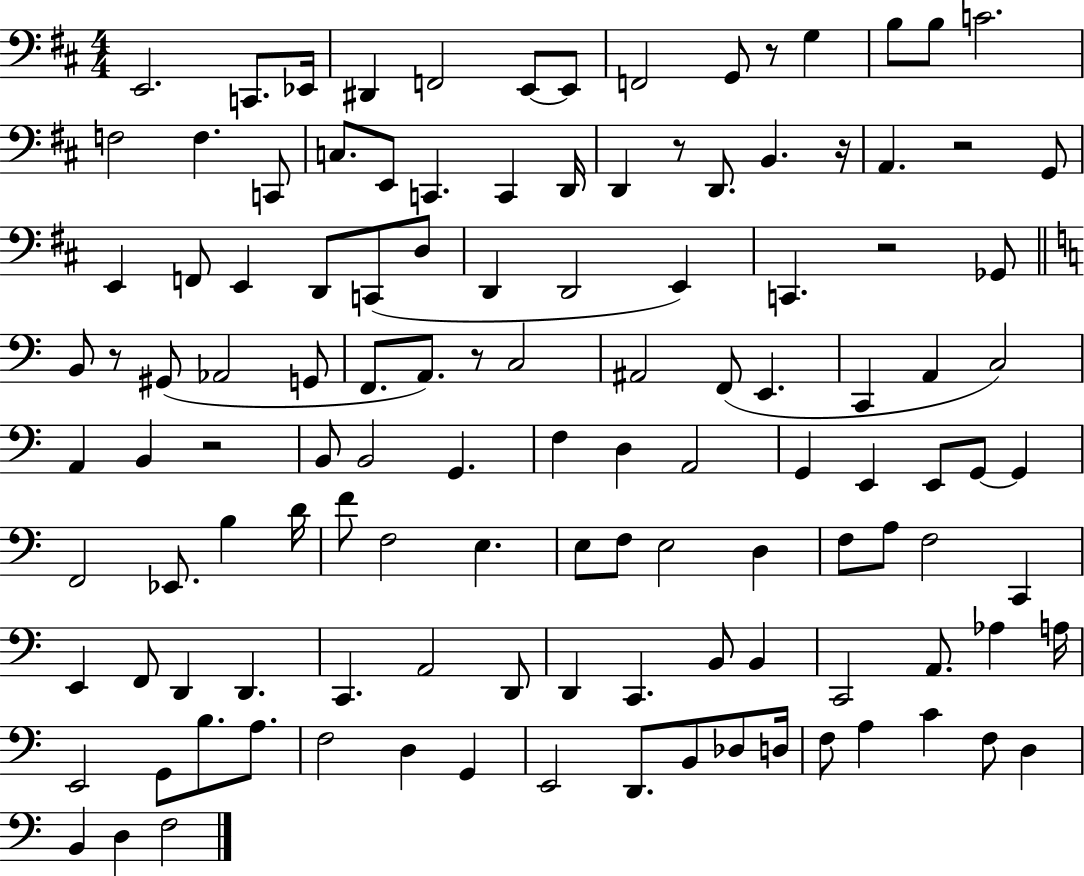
X:1
T:
M:4/4
L:1/8
K:D clef=bass
E,,6 =C,,3/2 _E,,/2 | ^D,,2 =F,,4 E,,- E,, | =F,,4 G,, z G,2 | B, B, =C6 |
=F,4 =F,3 =C,, | =C,3/2 E,, =C,,3 =C,,2 D,,/2 | D,,2 z D,,3/2 B,,3 z/2 | A,,3 z4 G,, |
E,,2 =F,, E,,2 D,, (=C,, D, | D,,2 D,,4 E,,2) | =C,,3 z4 _G,, ||
K:C clef=bass
B,, z (^G,, _A,,4 =G,, | F,,3/2 A,,3/2) z C,4 | ^A,,4 (F,, E,,3 | C,,2 A,,2 C,4) |
A,,2 B,,2 z4 | B,, B,,4 G,,3 | F,2 D,2 A,,4 | G,,2 E,,2 E,, G,,- G,,2 |
F,,4 _E,,3/2 B,2 D/2 | F F,4 E,3 | E, F, E,4 D,2 | F, A, F,4 C,,2 |
E,,2 F,, D,,2 D,,3 | C,,3 A,,4 D,, | D,,2 C,,3 B,, B,,2 | C,,4 A,,3/2 _A,2 =A,/2 |
E,,4 G,, B,3/2 A,3/2 | F,4 D,2 G,,2 | E,,4 D,,3/2 B,, _D, =D,/2 | F, A,2 C2 F, D,2 |
B,,2 D,2 F,4 |]